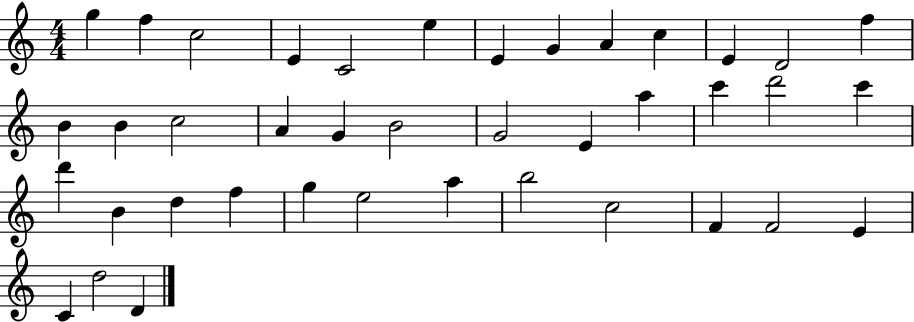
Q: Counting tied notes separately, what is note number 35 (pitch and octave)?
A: F4